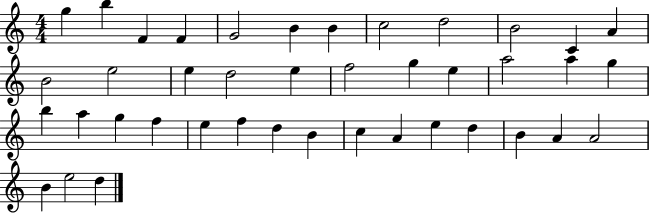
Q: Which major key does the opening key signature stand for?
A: C major